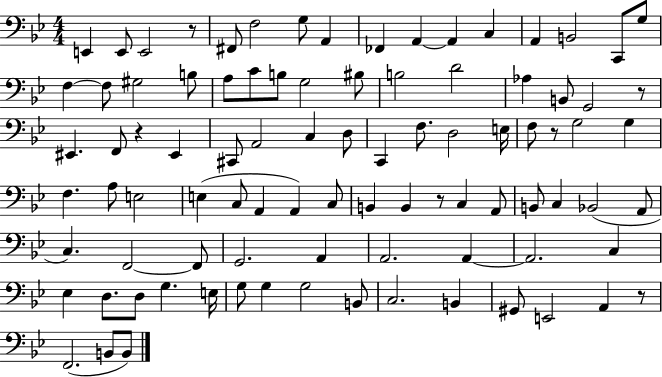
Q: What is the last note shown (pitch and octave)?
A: B2